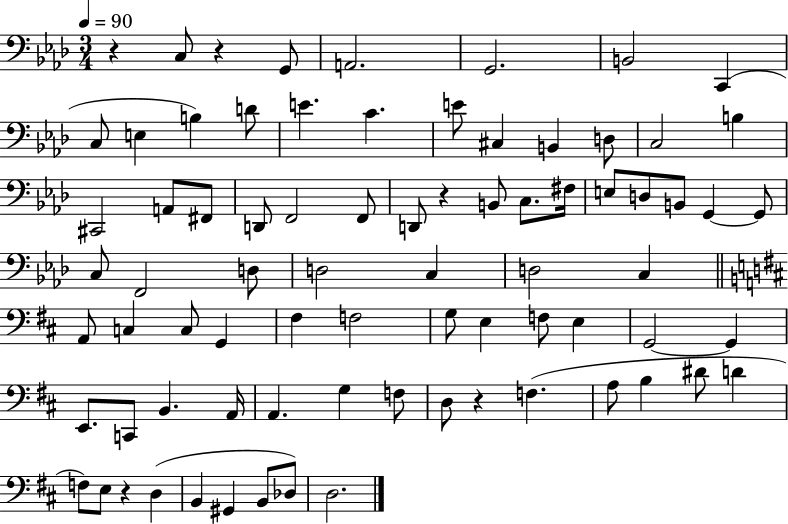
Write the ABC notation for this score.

X:1
T:
M:3/4
L:1/8
Q:1/4=90
K:Ab clef=bass
z2 C, z2 G,, | =A,,6 | G,,6 | =B,,4 (C,,2 |
C, =E,2 =B,2) =D | =E3 C3 | =E ^C,2 =B,,2 =D, | C,4 =B,2 |
^C,,4 =A,, ^F,, | =D,, F,,4 F,, | =D,, z2 =B,, C,3/2 ^F,/2 | =E, =D, =B,, G,,2- G,, |
C, F,,4 =D, | =D,4 C,2 | =D,4 C,2 ||
K:D clef=bass
A,, =C,2 =C, G,,2 | F,2 =F,4 | G, E,2 =F, E,2 | G,,4- G,,2 |
E,,3/2 =C,, B,,3 A,,/2 | A,,3 G,2 =F, | D, z2 (=F,3 | A, B,2 ^D =D2 |
=F,) E, z2 (D,2 | B,,2 ^G,,2 B,, _D,) | D,6 |]